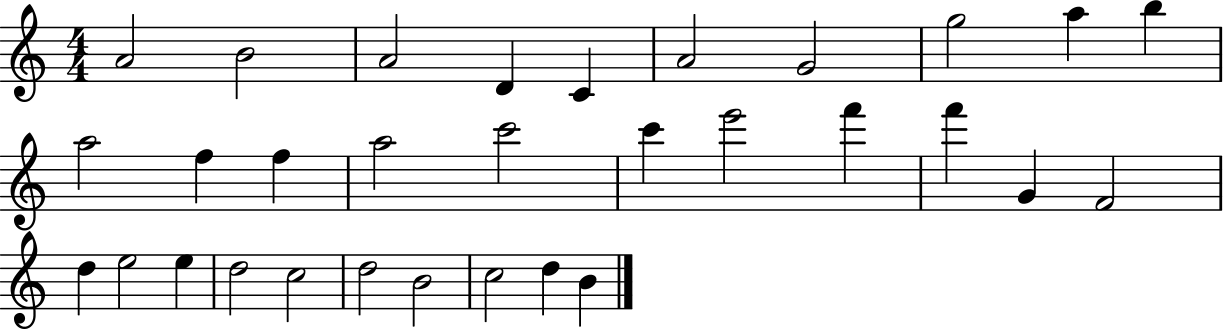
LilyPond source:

{
  \clef treble
  \numericTimeSignature
  \time 4/4
  \key c \major
  a'2 b'2 | a'2 d'4 c'4 | a'2 g'2 | g''2 a''4 b''4 | \break a''2 f''4 f''4 | a''2 c'''2 | c'''4 e'''2 f'''4 | f'''4 g'4 f'2 | \break d''4 e''2 e''4 | d''2 c''2 | d''2 b'2 | c''2 d''4 b'4 | \break \bar "|."
}